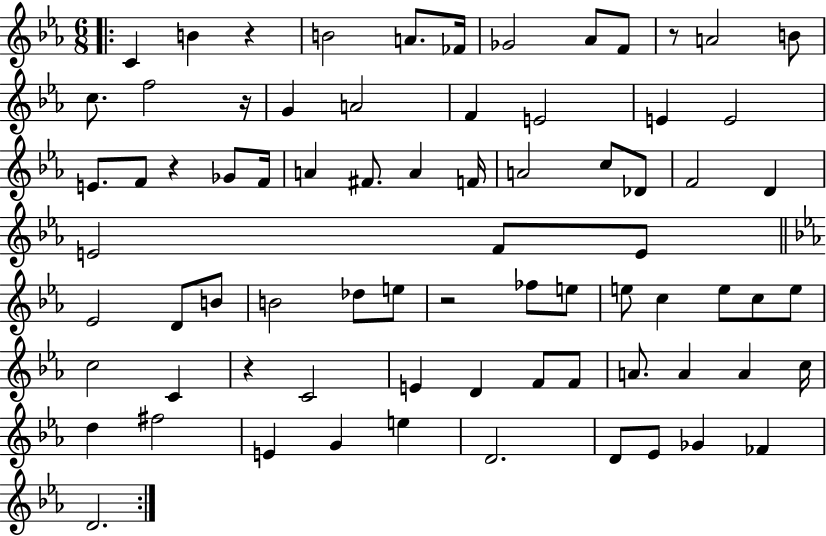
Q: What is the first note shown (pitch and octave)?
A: C4